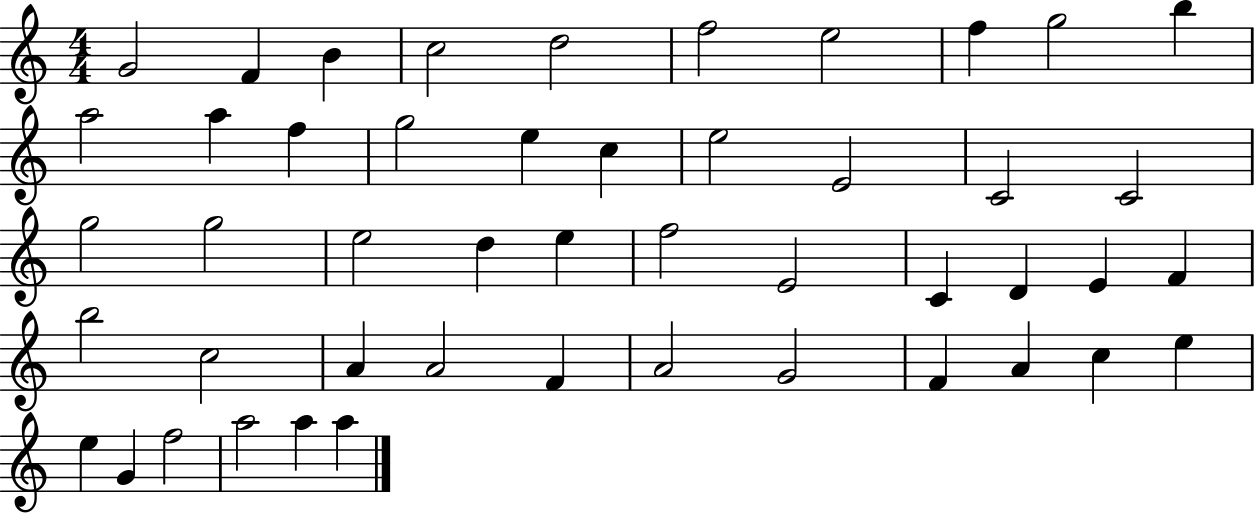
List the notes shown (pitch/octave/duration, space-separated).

G4/h F4/q B4/q C5/h D5/h F5/h E5/h F5/q G5/h B5/q A5/h A5/q F5/q G5/h E5/q C5/q E5/h E4/h C4/h C4/h G5/h G5/h E5/h D5/q E5/q F5/h E4/h C4/q D4/q E4/q F4/q B5/h C5/h A4/q A4/h F4/q A4/h G4/h F4/q A4/q C5/q E5/q E5/q G4/q F5/h A5/h A5/q A5/q